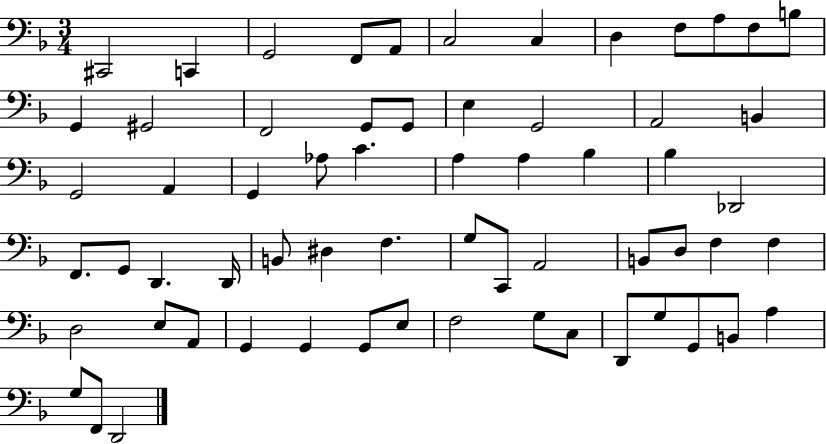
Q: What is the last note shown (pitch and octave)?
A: D2